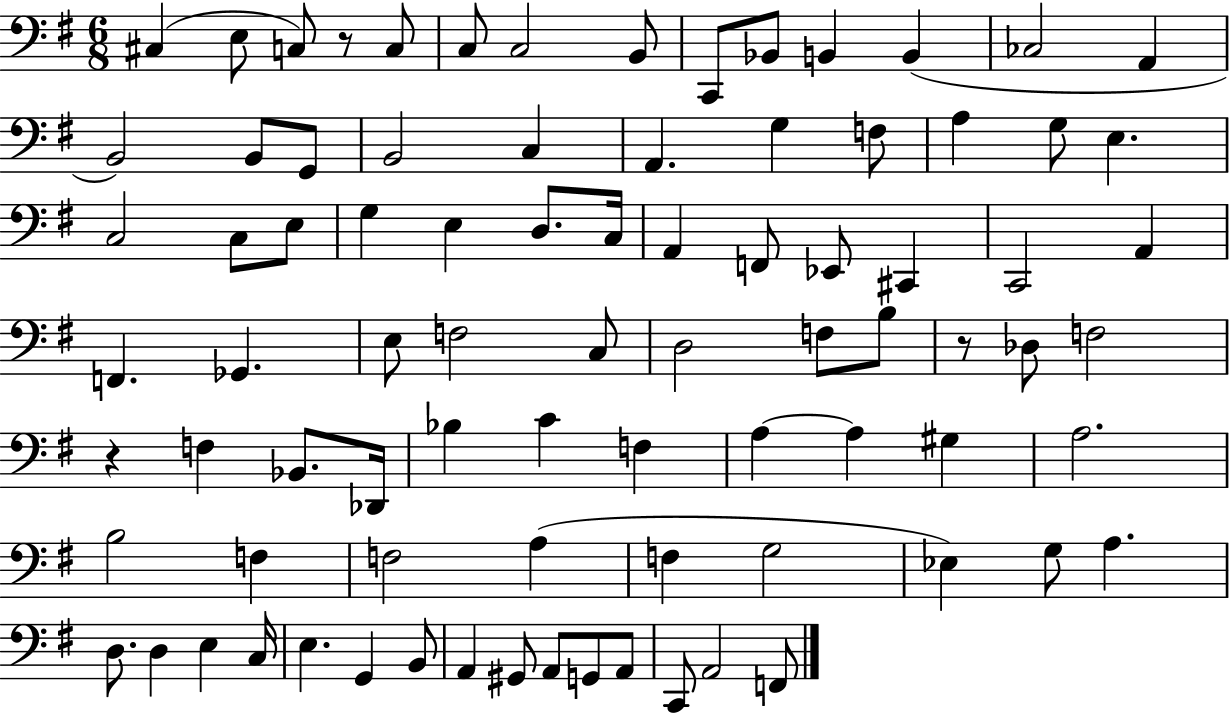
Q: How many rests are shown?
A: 3